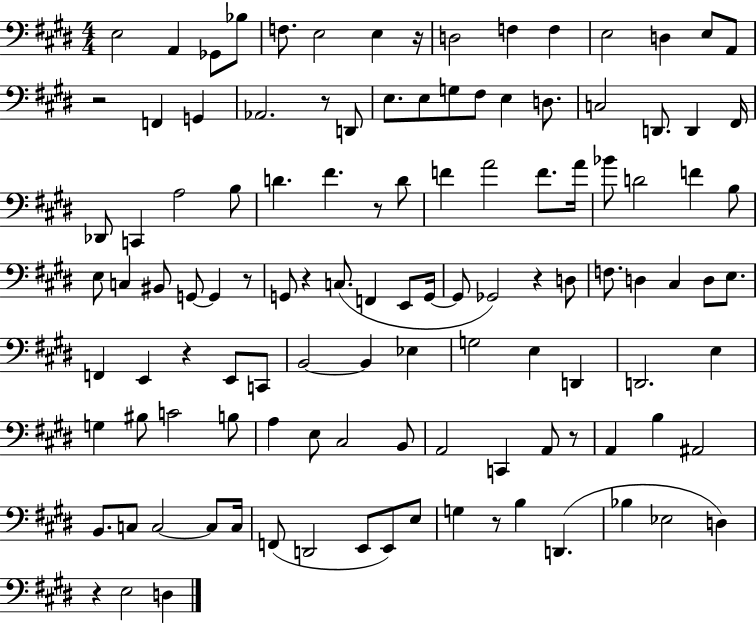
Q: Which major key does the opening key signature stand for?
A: E major